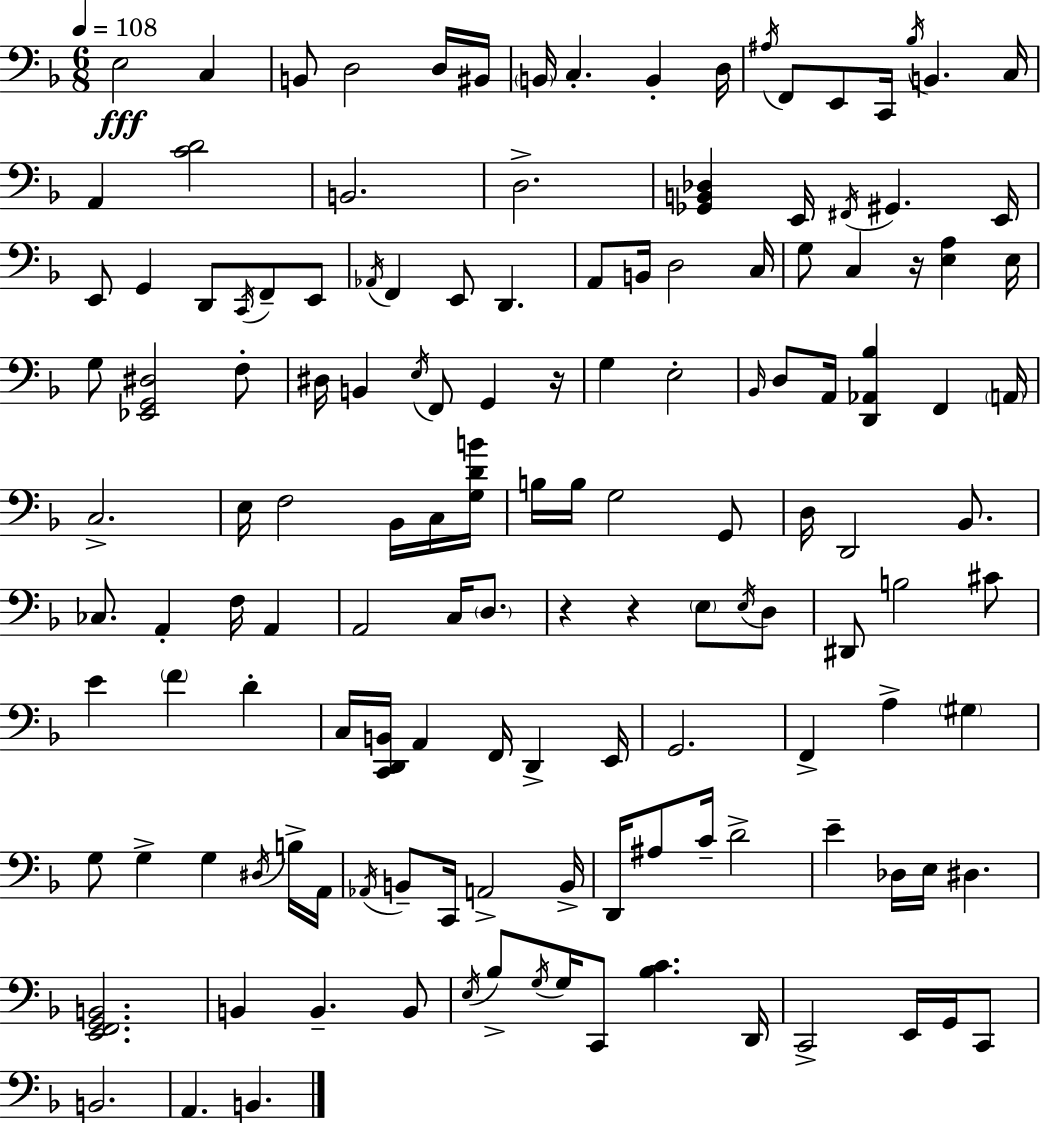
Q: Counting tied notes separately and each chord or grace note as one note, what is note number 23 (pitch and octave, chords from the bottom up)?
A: E2